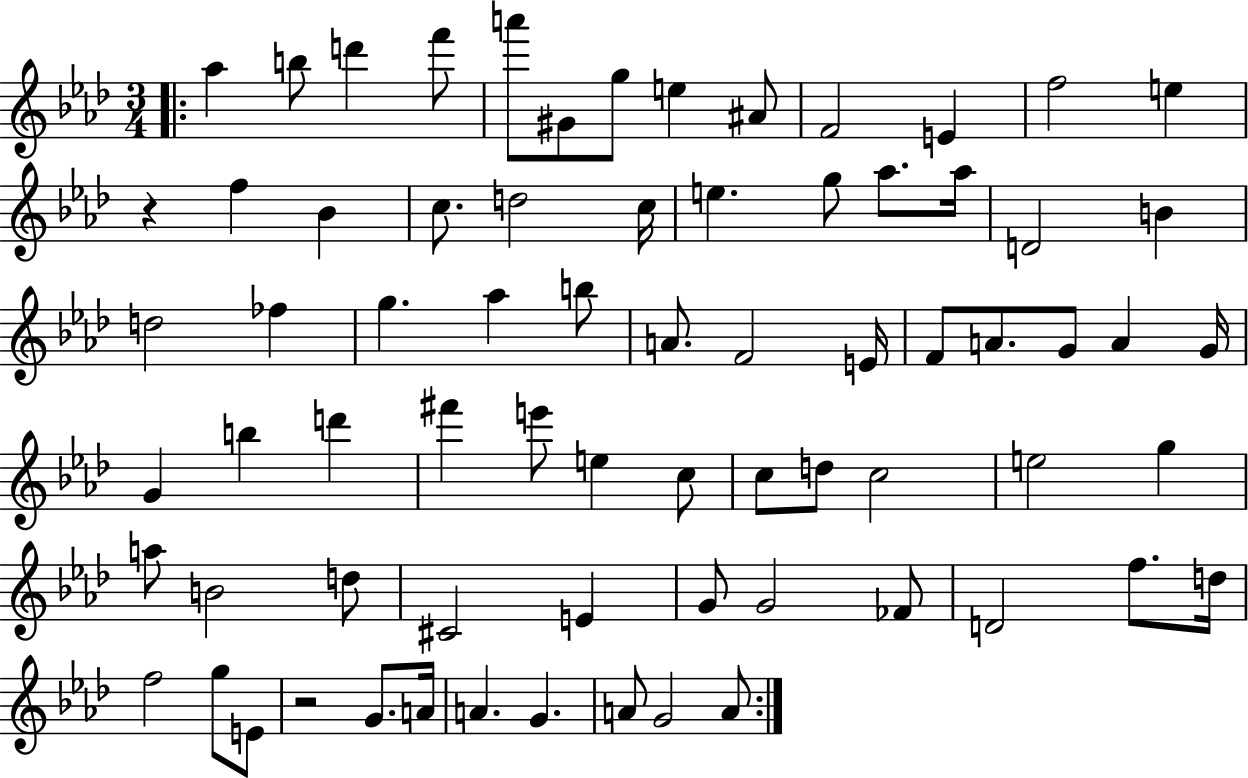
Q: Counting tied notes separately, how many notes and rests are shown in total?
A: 72